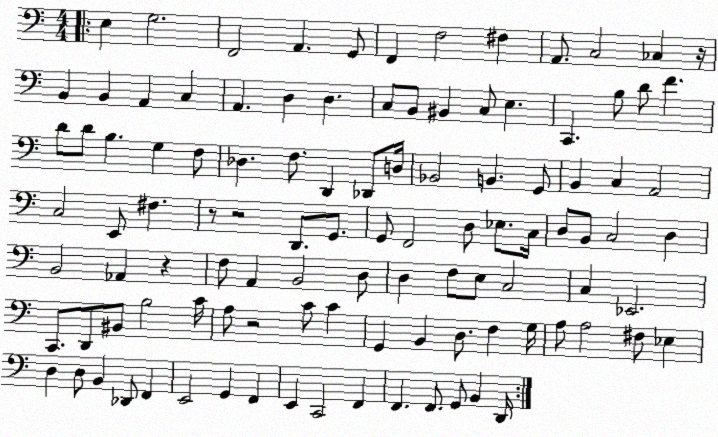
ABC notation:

X:1
T:
M:4/4
L:1/8
K:C clef=bass
|: E,2 G,6 | F,,4 A,,3 G,, | F,,2 F,4 ^F,2 | A,,3/2 C,4 _C,2 z/2 |
B,,2 B,,2 A,,2 C,2 | A,,3 D,2 D,3 | C, B,, ^B,,2 C, E,3 | C,,3 B, D F3 |
D D B,3 G,2 F, | _D,3 F,3/2 =D,,2 _D,, =D,/2 | _B,,4 =B,,3 G,, | B,,2 C,2 A,,4 |
C,4 E,, ^F,3 | z z4 D,,3/2 G,,3/2 | G,, F,,4 D, _E,3/2 C,/2 | D, B,, C,4 D,2 |
B,,4 _A,,2 z2 | F, A,,2 B,,4 D, | D,2 F, E, C,4 | C,2 _E,,6 |
C,,3/2 D,, ^B,, =B,4 C/2 | A, z4 C C2 | G,,2 B,,2 D,3/2 F,2 G,/2 | A, A,4 ^F, _E,2 |
D,2 D, B,,2 _D,, F,,2 | E,,4 G,,2 F,,2 | E,,2 C,,4 F,,2 | F,,3 F,,3/2 G,, B,,2 D,,/2 :|